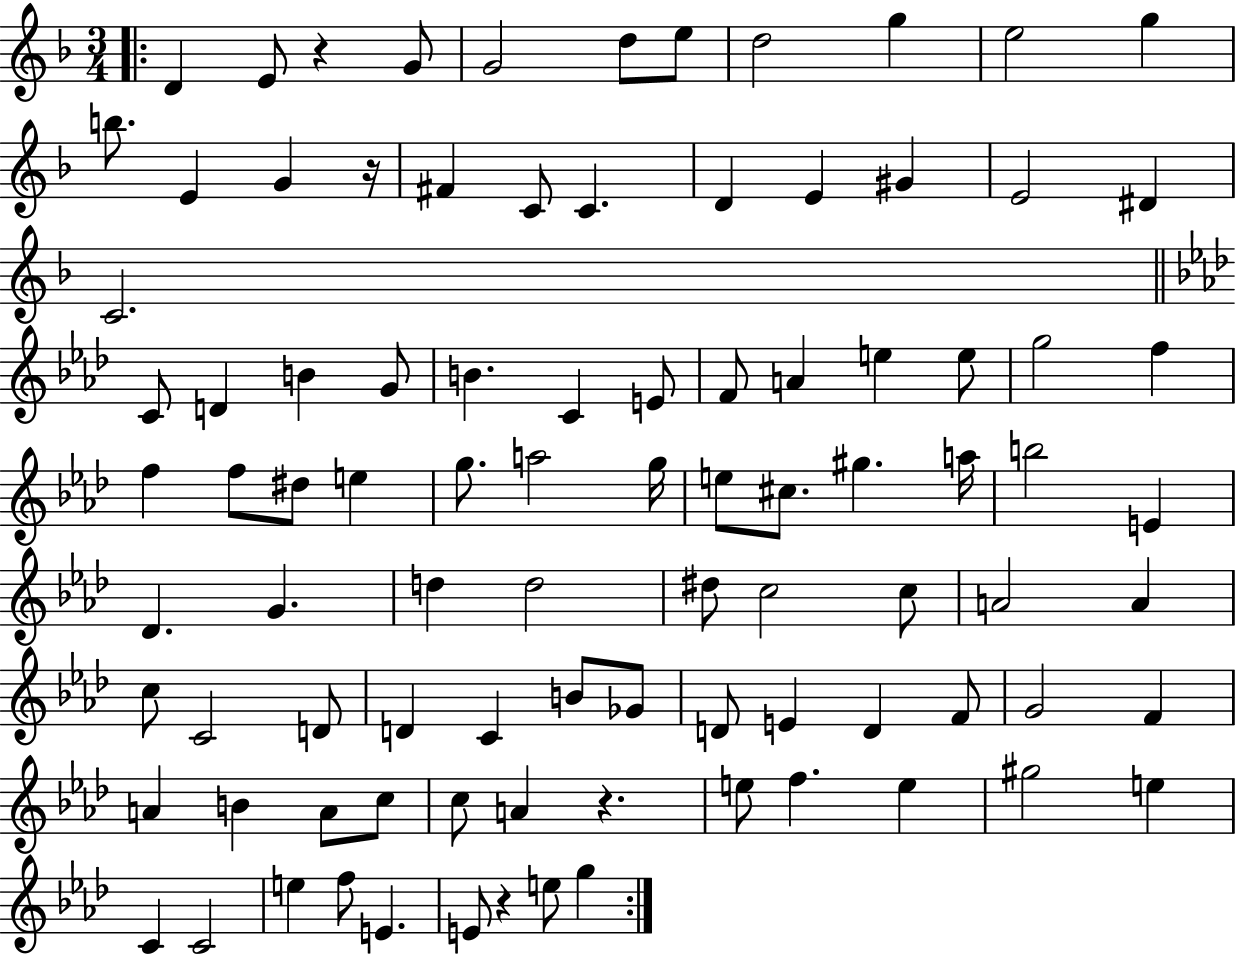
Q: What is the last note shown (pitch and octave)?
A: G5